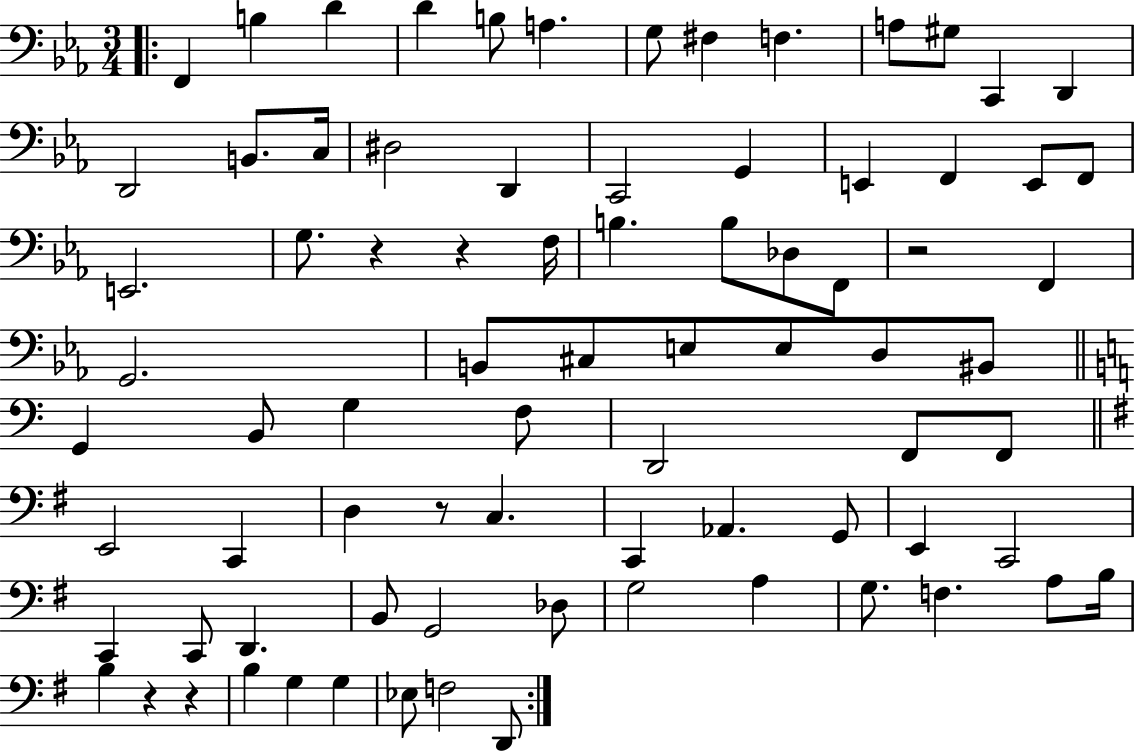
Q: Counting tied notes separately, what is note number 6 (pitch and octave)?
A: A3